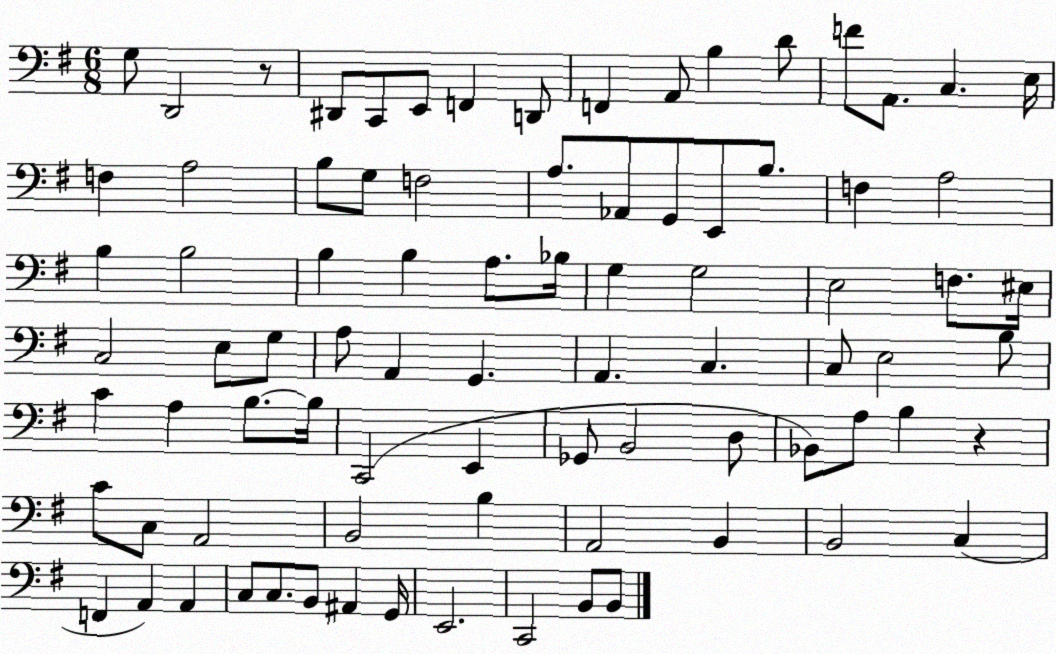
X:1
T:
M:6/8
L:1/8
K:G clef=bass
G, D,,4 z | ^D,, C,, E,, =F,,2 =D,, | =F,,2 A,, B,2 D | =F A,,3/2 C,3 E,/2 |
=F,2 A,4 | B, G, =F,4 | A,3/2 _A,, G,, E,, B,3/2 | =F,2 A,4 |
B,2 B,4 | B,2 B,2 A,3/2 _B,/2 | G,2 G,4 | E,4 =F,3/2 ^E,/2 |
C,4 E, G, | A, A,,2 G,,3 | A,,3 C,3 | C, E,4 B, |
C2 A,2 B,3/2- B,/2 | (C,,4 E,,2 | _G,, B,,4 D, | _B,,) A, =B,2 z2 |
C C, A,,4 | B,,4 B,2 | A,,4 B,,2 | B,,4 (C,2 |
=F,,2 A,,2) A,,2 | C, C,3/2 B,, ^A,,2 G,,/2 | E,,6 | C,,4 B,, B,, |]